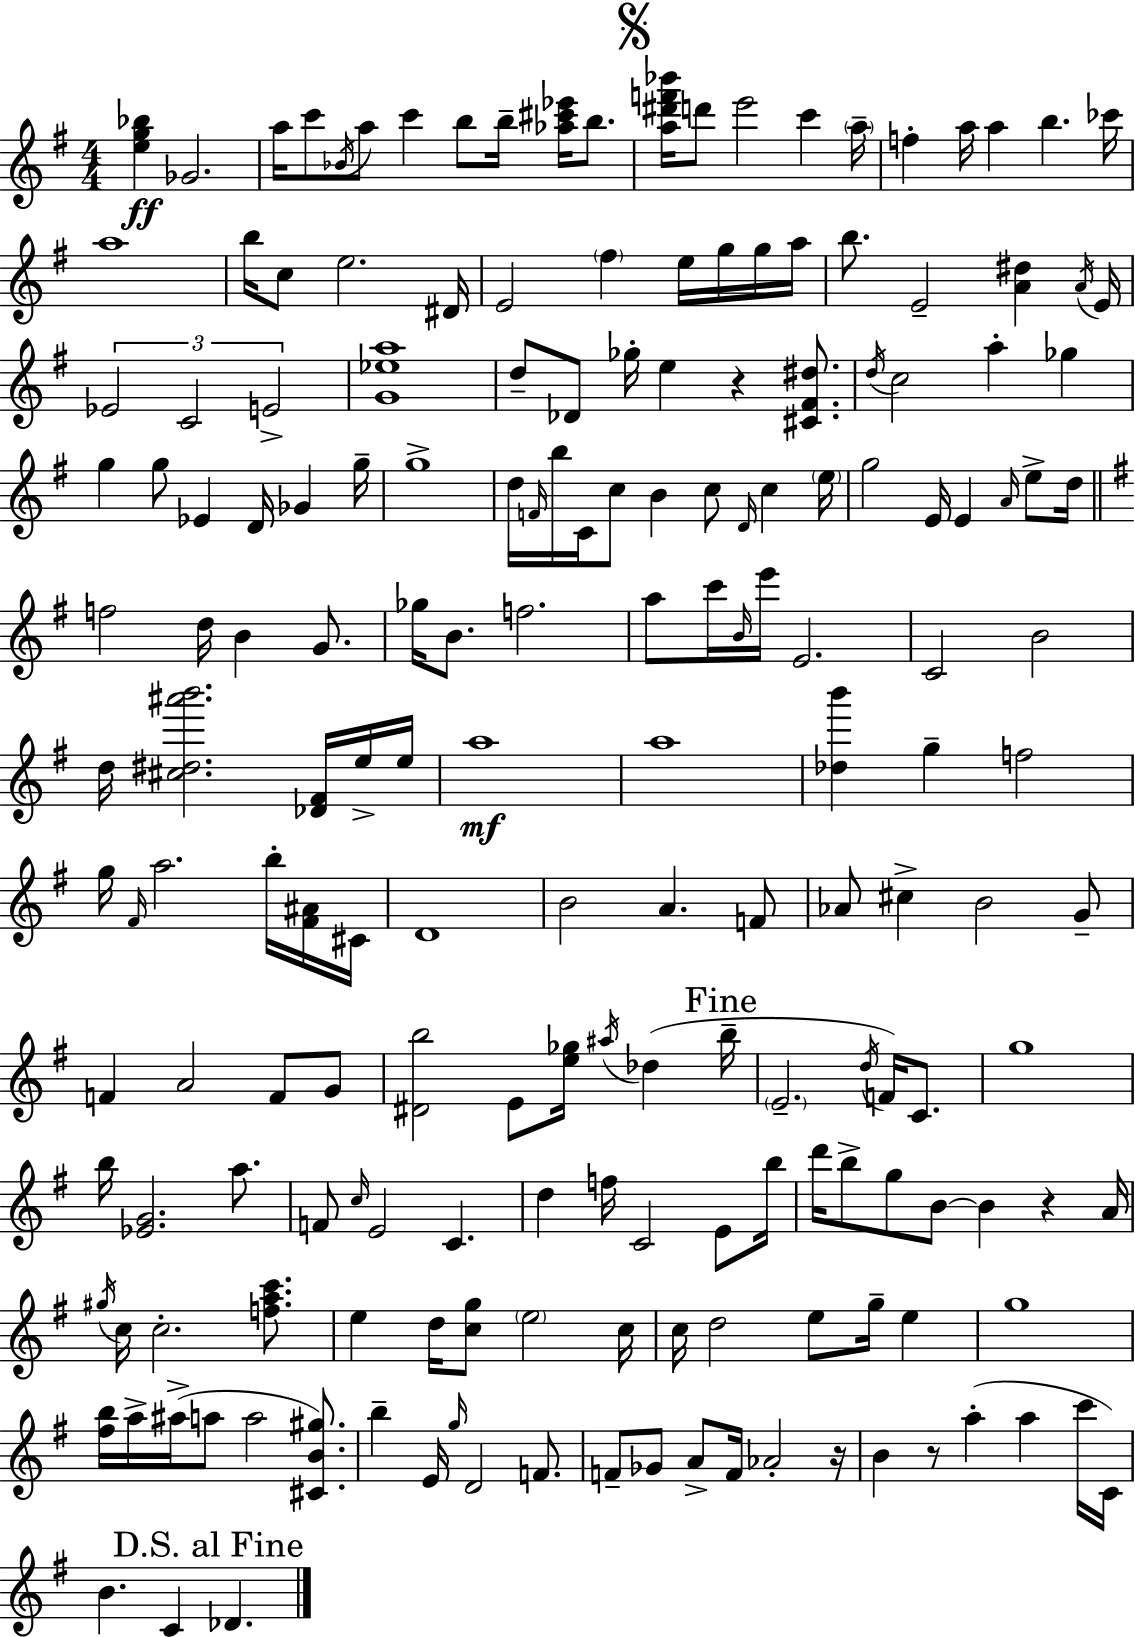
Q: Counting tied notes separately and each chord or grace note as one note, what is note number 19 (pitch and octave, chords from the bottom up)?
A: A5